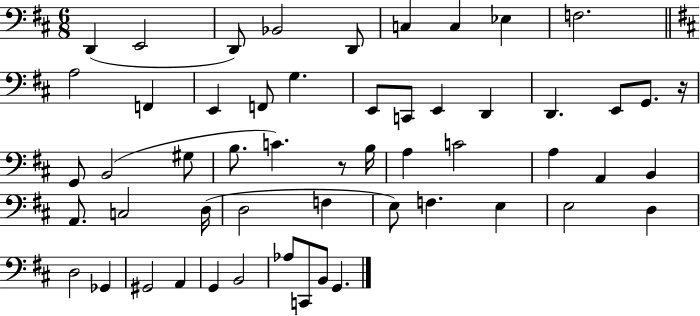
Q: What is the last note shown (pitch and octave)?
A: G2